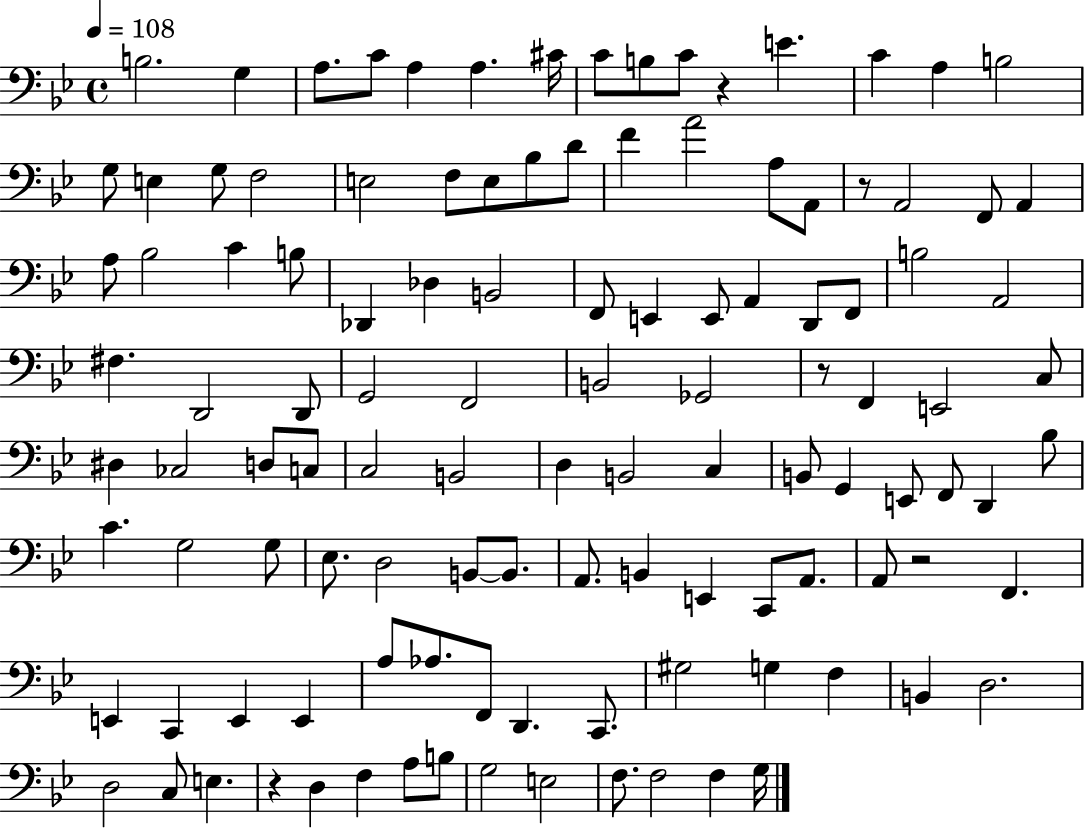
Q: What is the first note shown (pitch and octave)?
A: B3